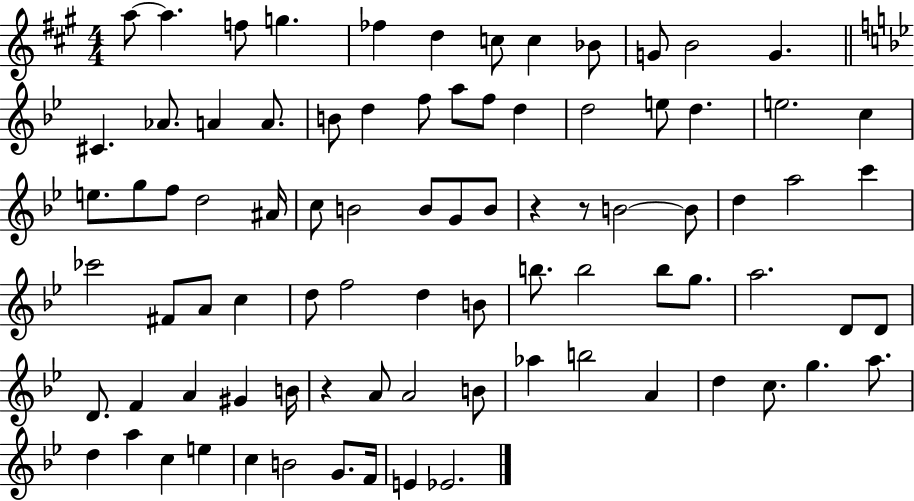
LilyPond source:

{
  \clef treble
  \numericTimeSignature
  \time 4/4
  \key a \major
  a''8~ a''4. f''8 g''4. | fes''4 d''4 c''8 c''4 bes'8 | g'8 b'2 g'4. | \bar "||" \break \key bes \major cis'4. aes'8. a'4 a'8. | b'8 d''4 f''8 a''8 f''8 d''4 | d''2 e''8 d''4. | e''2. c''4 | \break e''8. g''8 f''8 d''2 ais'16 | c''8 b'2 b'8 g'8 b'8 | r4 r8 b'2~ b'8 | d''4 a''2 c'''4 | \break ces'''2 fis'8 a'8 c''4 | d''8 f''2 d''4 b'8 | b''8. b''2 b''8 g''8. | a''2. d'8 d'8 | \break d'8. f'4 a'4 gis'4 b'16 | r4 a'8 a'2 b'8 | aes''4 b''2 a'4 | d''4 c''8. g''4. a''8. | \break d''4 a''4 c''4 e''4 | c''4 b'2 g'8. f'16 | e'4 ees'2. | \bar "|."
}